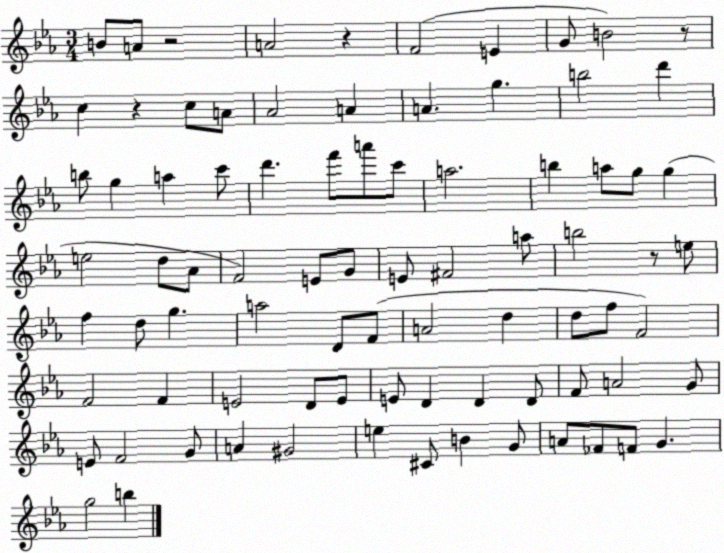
X:1
T:
M:3/4
L:1/8
K:Eb
=B =A z4 | =A4 z2 | (F4 =E2 | G =B4) z |
c2 z2 c =A | A4 =A2 | =A3 g3 | =b4 d'2 |
=b g2 =a2 c' | d'3 f' =a' c' | =a6 | =b2 =a g (g2 |
=e4 d A | F4) =E G | =E ^F4 =a | =b4 z =e |
f2 d g3 | =a4 D (F | =A4 d2 | d f F4) |
F4 F2 | =E4 D =E | =E D2 D2 D | F =A4 G |
=E F4 G | =A2 ^G4 | =e2 ^C =B2 G | =A _F =F G3 |
g4 =b2 |]